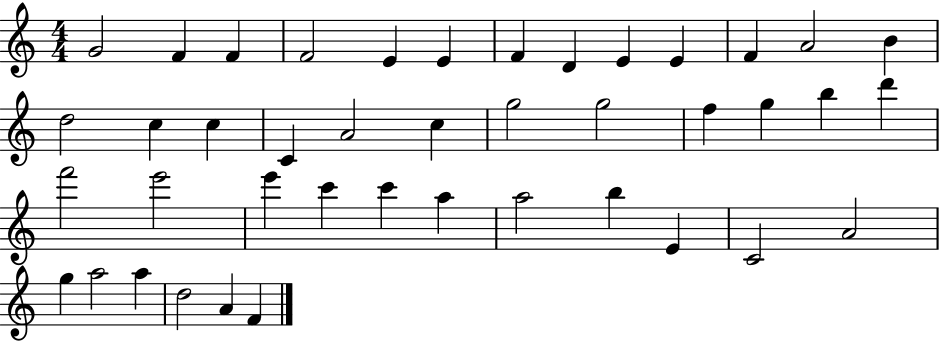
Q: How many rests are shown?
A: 0